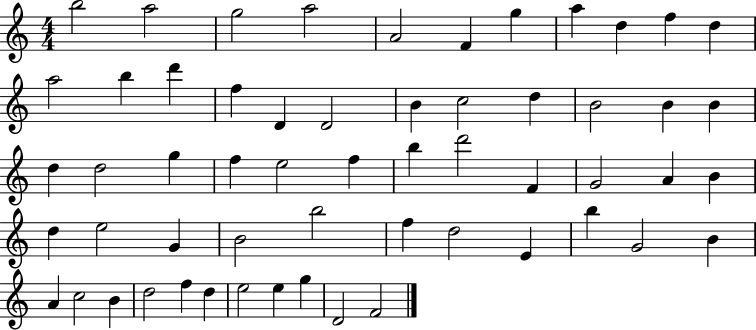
{
  \clef treble
  \numericTimeSignature
  \time 4/4
  \key c \major
  b''2 a''2 | g''2 a''2 | a'2 f'4 g''4 | a''4 d''4 f''4 d''4 | \break a''2 b''4 d'''4 | f''4 d'4 d'2 | b'4 c''2 d''4 | b'2 b'4 b'4 | \break d''4 d''2 g''4 | f''4 e''2 f''4 | b''4 d'''2 f'4 | g'2 a'4 b'4 | \break d''4 e''2 g'4 | b'2 b''2 | f''4 d''2 e'4 | b''4 g'2 b'4 | \break a'4 c''2 b'4 | d''2 f''4 d''4 | e''2 e''4 g''4 | d'2 f'2 | \break \bar "|."
}